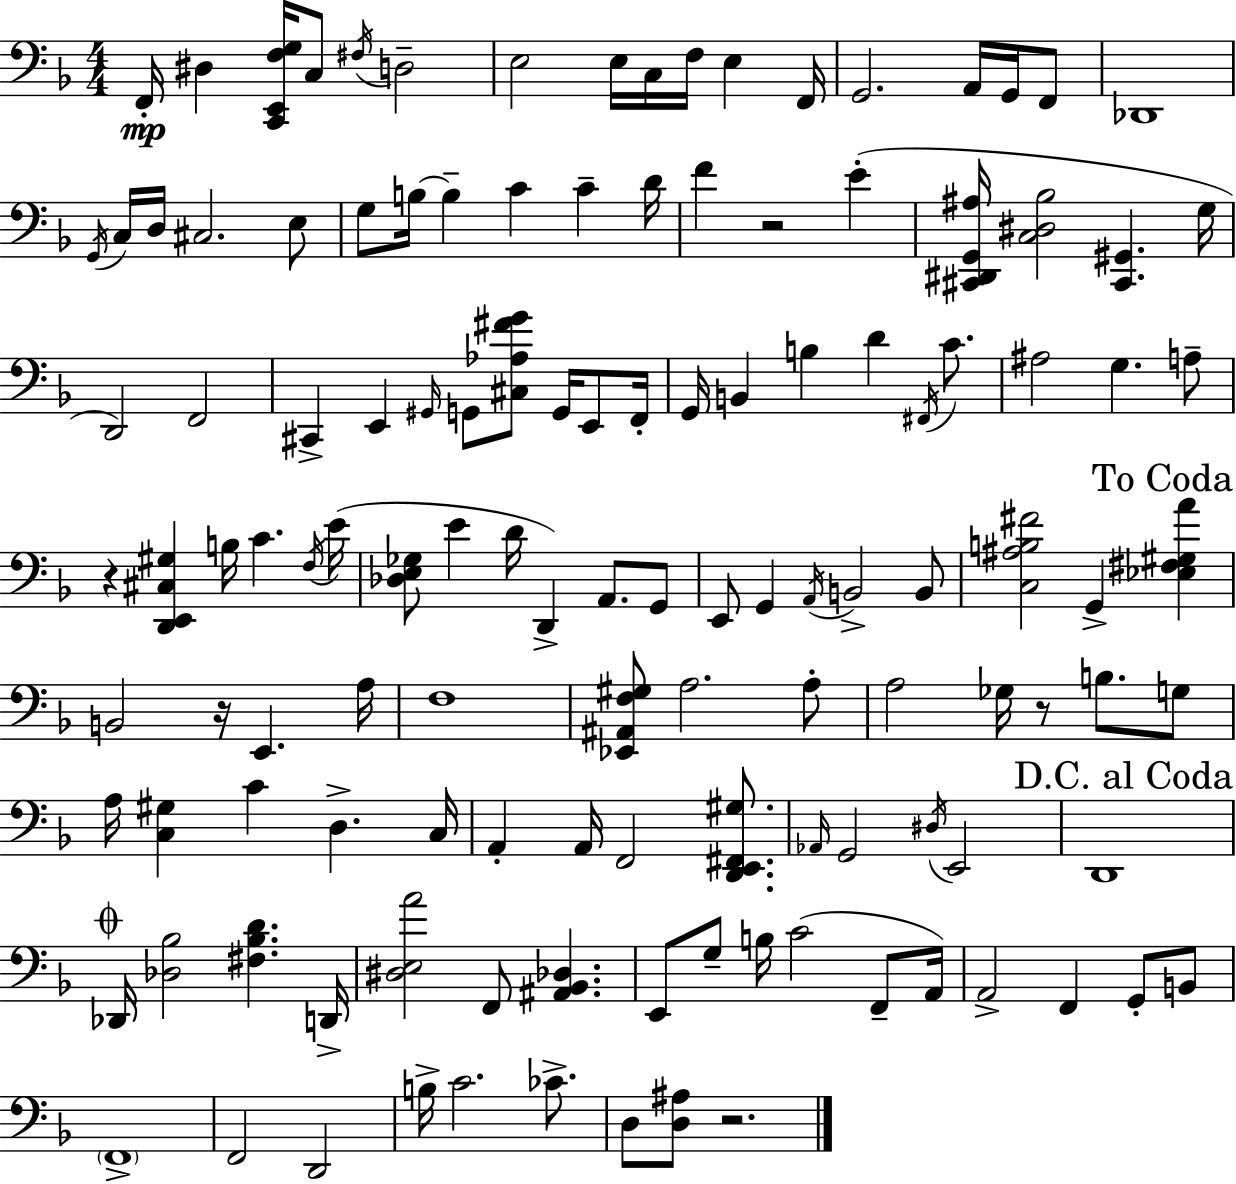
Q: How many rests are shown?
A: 5